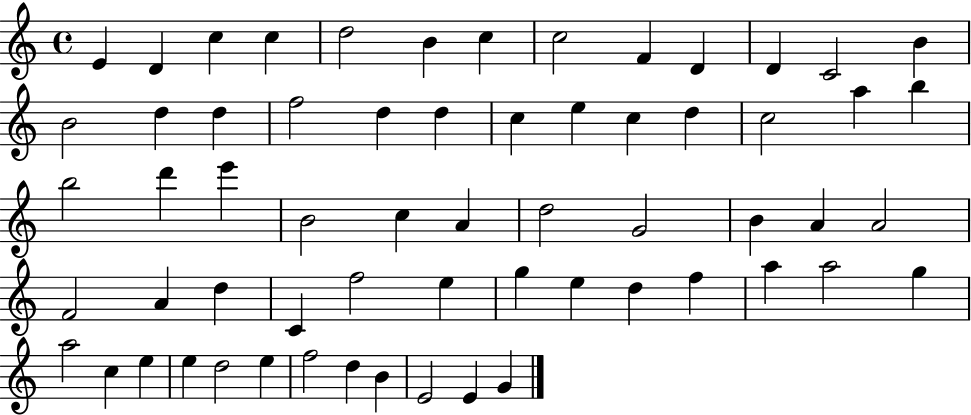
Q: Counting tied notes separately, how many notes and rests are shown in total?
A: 62